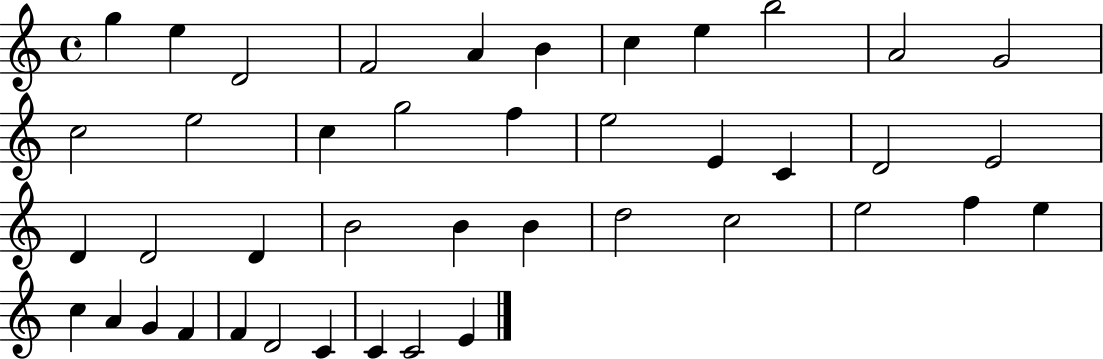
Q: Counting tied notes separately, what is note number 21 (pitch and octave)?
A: E4